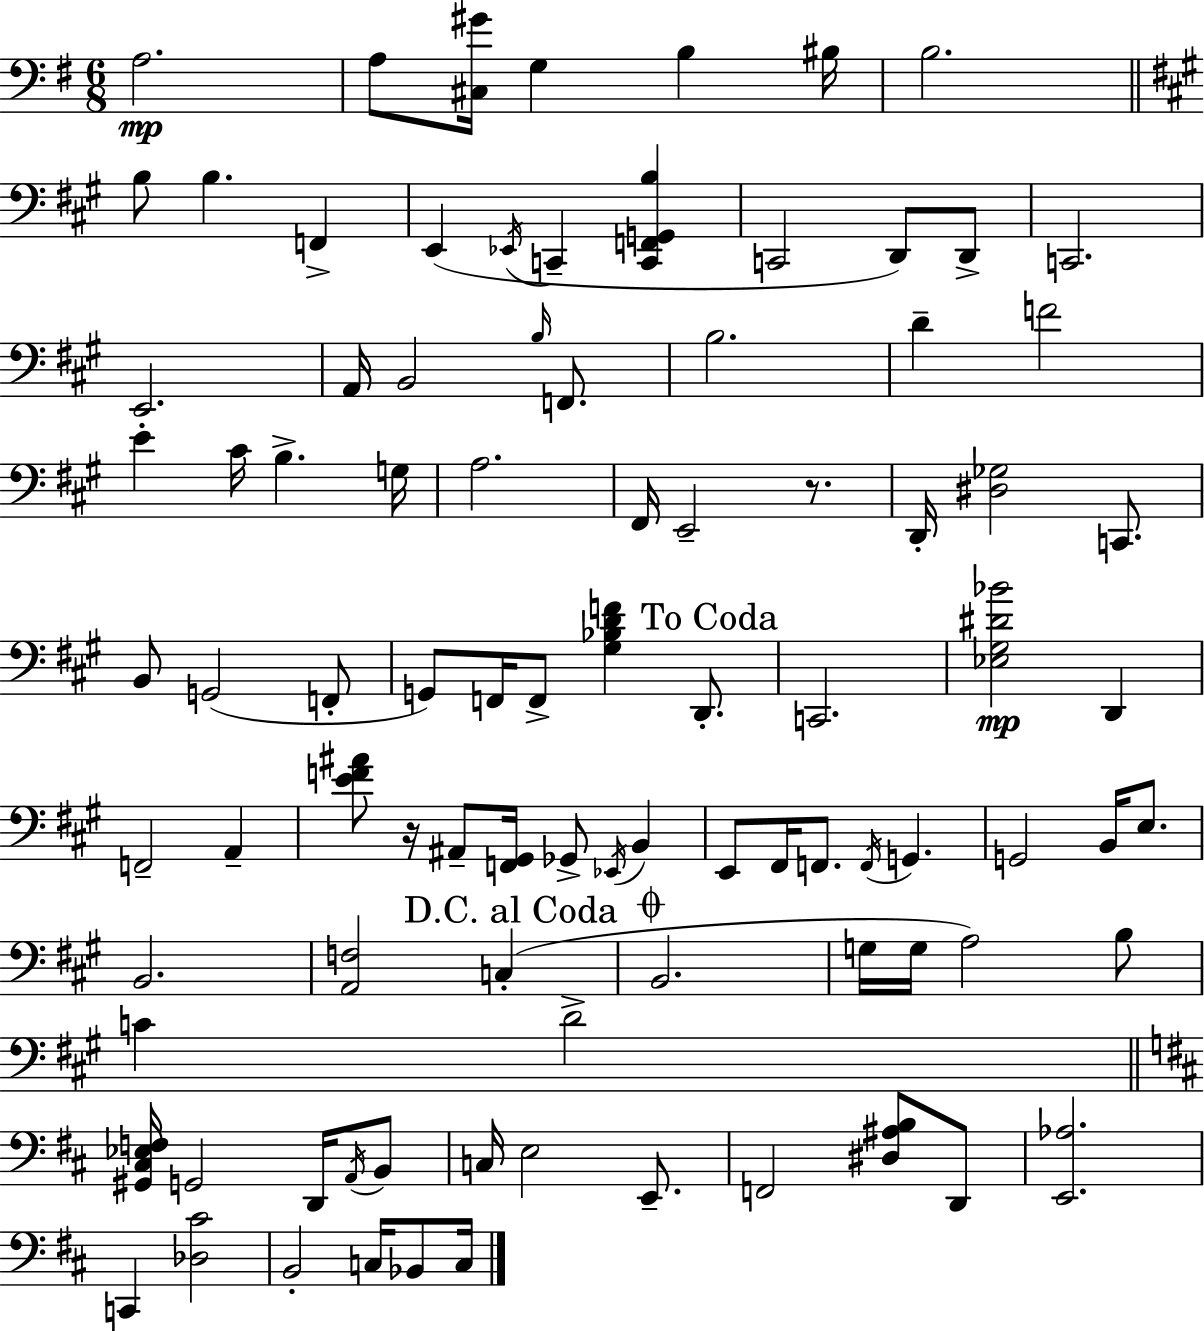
X:1
T:
M:6/8
L:1/8
K:Em clef=bass
!mp!A,6 | A, [^C,^G]/2 =G,2 B,2 ^B,/2 | B,6 ||
K:A clef=bass
B, B,3 !accent!=F,,2 | (E,,2 {/_E,,/2} !tenuto!=C,,2 [=C,,=F,,=G,,B,]2 | =C,,4 D,,) !accent!D,, | =C,,6 |
E,,6 | A,,/2 B,,4 {B,/2} =F,,3/2 | B,6 | !tenuto!D2 =F4 |
.E2 C/2 !accent!B,3 =G,/2 | A,6 | F,,/2 !tenuto!E,,4 z3/2 | .D,,/2 [^D,_G,]4 =C,,3/2 |
B,, (=G,,4 .=F,, | =G,,) =F,,/2 !accent!=F,, [^G,_B,D=F]2 .D,,3/2 "^To Coda"| =C,,6 | !mp![_E,G,^D_B]4 =D,,2 |
!tenuto!=F,,4 !tenuto!A,,2 | [E=F^A] z/2 !tenuto!^A,, [=F,,G,,]/2 !accent!_G,, {/_E,,/2} B,,2 | E,, F,,/2 =F,,3/2 {/=F,,/2} =G,,3 | =G,,4 B,,/2 E,3/2 |
B,,6 | [A,,=F,]4 (.=C,2 "^D.C. al Coda"| !coda!B,,6 | =G,/2 =G,/2 A,4) B, |
=C2 !accent!D4 ||
K:D clef=bass
[^G,,C,_E,=F,]/2 =G,,4 D,,/2 {/A,,/2} B,, | =C,/2 E,4 !tenuto!E,,3/2 | =F,,4 [^D,^A,B,] =D,, | [E,,_A,]6 |
=C,,2 [_D,^C]4 | .B,,4 =C,/2 _B,, =C,/2 |]